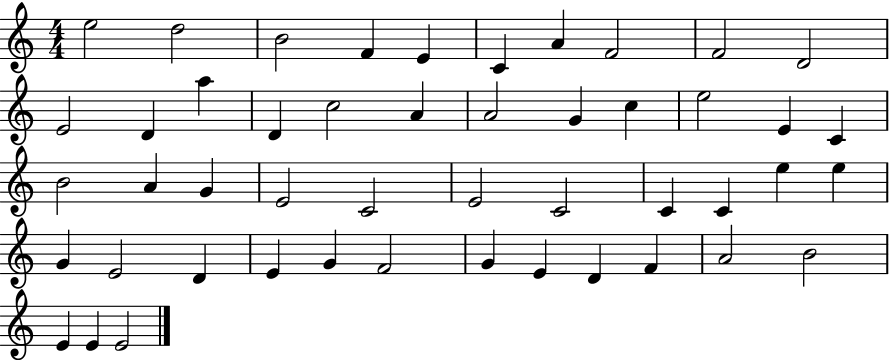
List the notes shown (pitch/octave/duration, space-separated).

E5/h D5/h B4/h F4/q E4/q C4/q A4/q F4/h F4/h D4/h E4/h D4/q A5/q D4/q C5/h A4/q A4/h G4/q C5/q E5/h E4/q C4/q B4/h A4/q G4/q E4/h C4/h E4/h C4/h C4/q C4/q E5/q E5/q G4/q E4/h D4/q E4/q G4/q F4/h G4/q E4/q D4/q F4/q A4/h B4/h E4/q E4/q E4/h